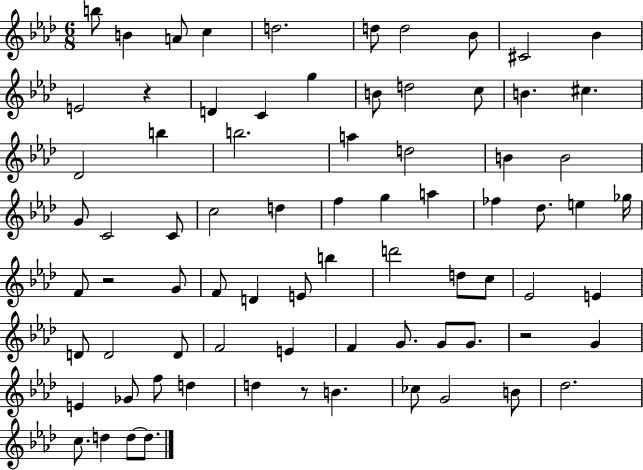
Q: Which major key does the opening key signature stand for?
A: Ab major